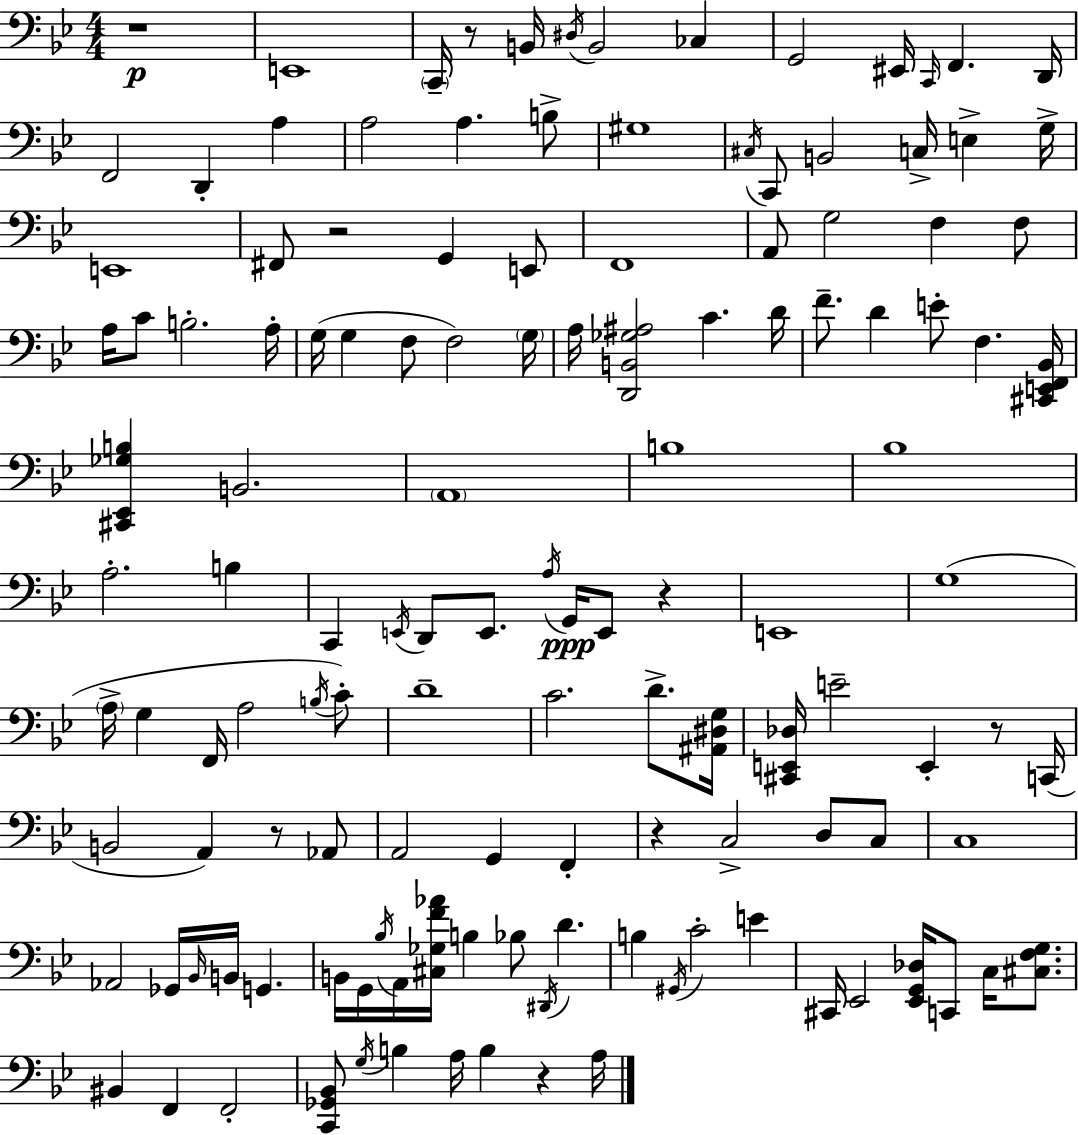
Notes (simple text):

R/w E2/w C2/s R/e B2/s {D#3/s} B2/h Cb3/q G2/h E#2/s {C2/s} F2/q. D2/s F2/h D2/q A3/q A3/h A3/q. B3/e G#3/w {C#3/s} C2/e B2/h C3/s E3/q G3/s E2/w F#2/e R/h G2/q E2/e F2/w A2/e G3/h F3/q F3/e A3/s C4/e B3/h. A3/s G3/s G3/q F3/e F3/h G3/s A3/s [D2,B2,Gb3,A#3]/h C4/q. D4/s F4/e. D4/q E4/e F3/q. [C#2,E2,F2,Bb2]/s [C#2,Eb2,Gb3,B3]/q B2/h. A2/w B3/w Bb3/w A3/h. B3/q C2/q {E2/s} D2/e E2/e. {A3/s} G2/s E2/e R/q E2/w G3/w A3/s G3/q F2/s A3/h {B3/s} C4/e D4/w C4/h. D4/e. [A#2,D#3,G3]/s [C#2,E2,Db3]/s E4/h E2/q R/e C2/s B2/h A2/q R/e Ab2/e A2/h G2/q F2/q R/q C3/h D3/e C3/e C3/w Ab2/h Gb2/s {Bb2/s} B2/s G2/q. B2/s G2/s {Bb3/s} A2/s [C#3,Gb3,F4,Ab4]/s B3/q Bb3/e {D#2/s} D4/q. B3/q {G#2/s} C4/h E4/q C#2/s Eb2/h [Eb2,G2,Db3]/s C2/e C3/s [C#3,F3,G3]/e. B#2/q F2/q F2/h [C2,Gb2,Bb2]/e {G3/s} B3/q A3/s B3/q R/q A3/s